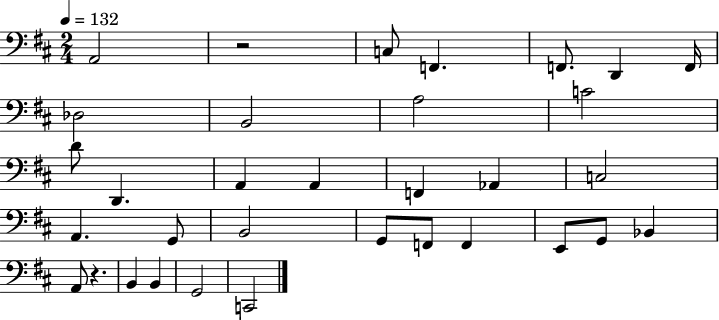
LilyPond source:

{
  \clef bass
  \numericTimeSignature
  \time 2/4
  \key d \major
  \tempo 4 = 132
  a,2 | r2 | c8 f,4. | f,8. d,4 f,16 | \break des2 | b,2 | a2 | c'2 | \break d'8 d,4. | a,4 a,4 | f,4 aes,4 | c2 | \break a,4. g,8 | b,2 | g,8 f,8 f,4 | e,8 g,8 bes,4 | \break a,8 r4. | b,4 b,4 | g,2 | c,2 | \break \bar "|."
}